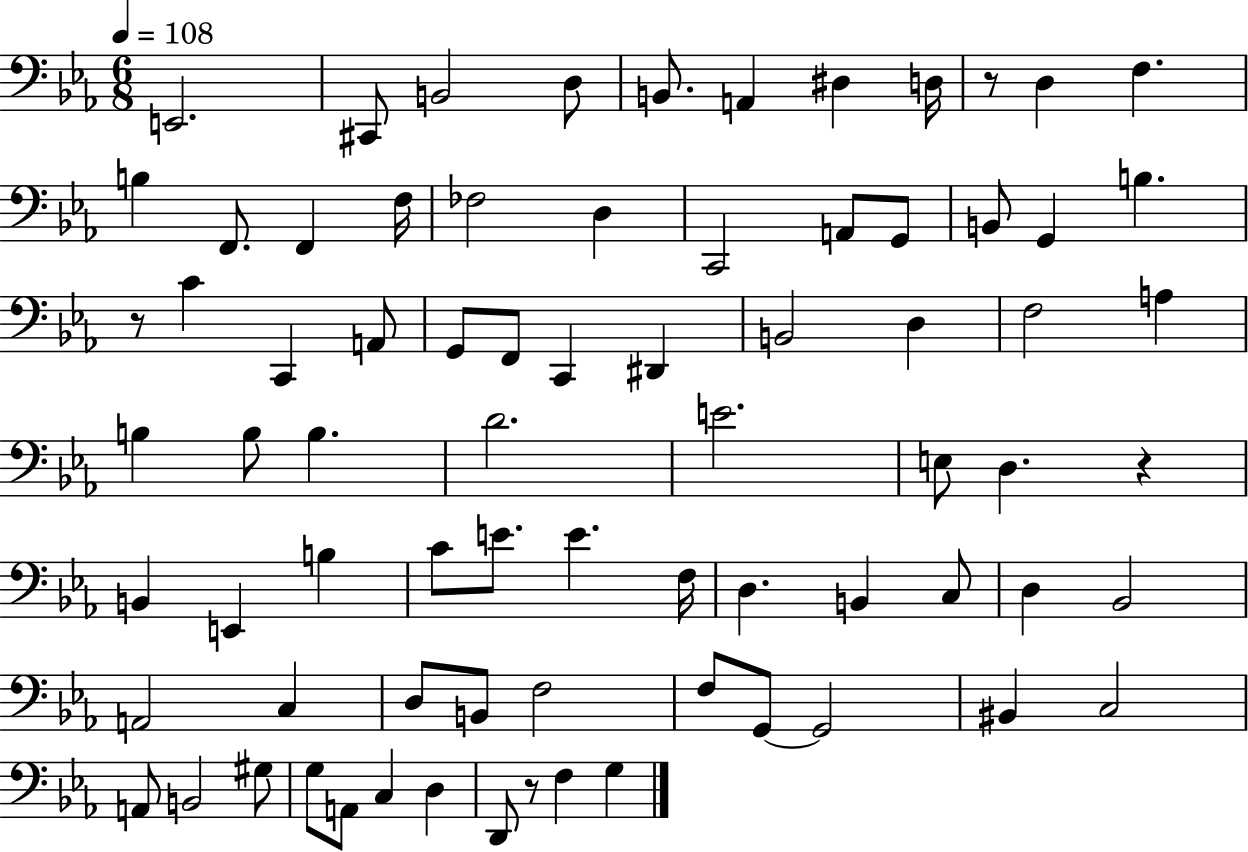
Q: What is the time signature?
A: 6/8